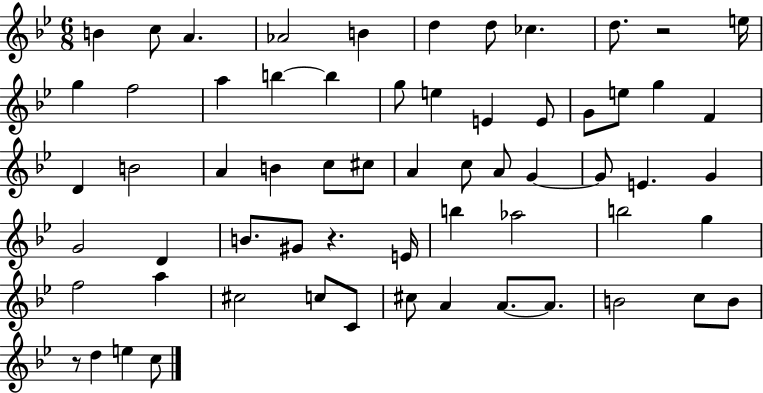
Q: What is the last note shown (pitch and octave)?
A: C5